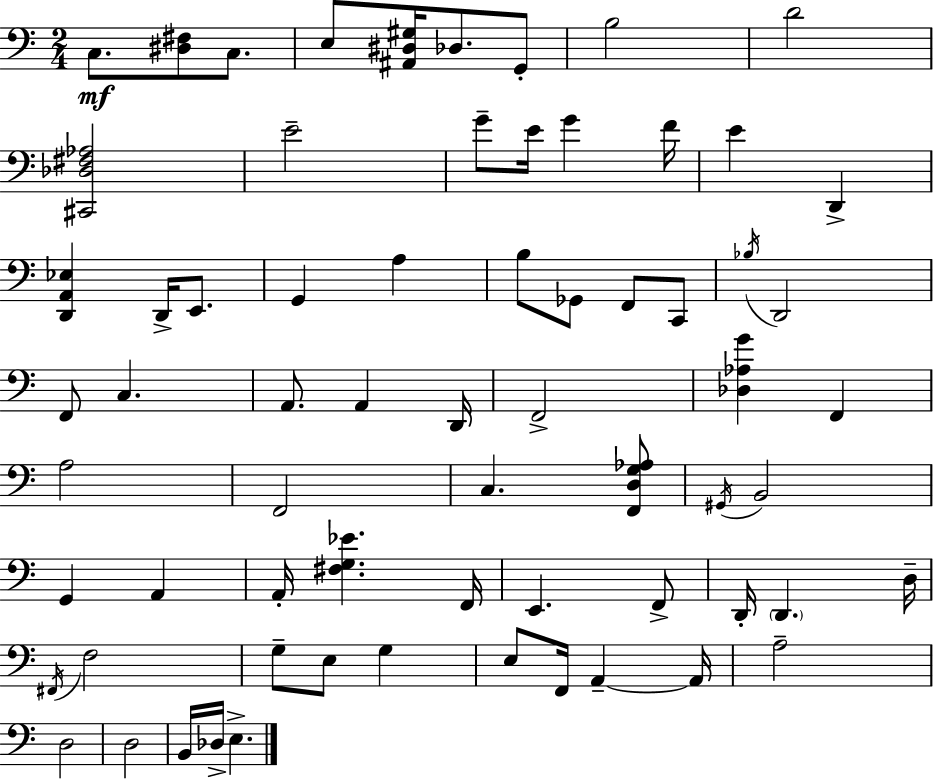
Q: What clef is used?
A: bass